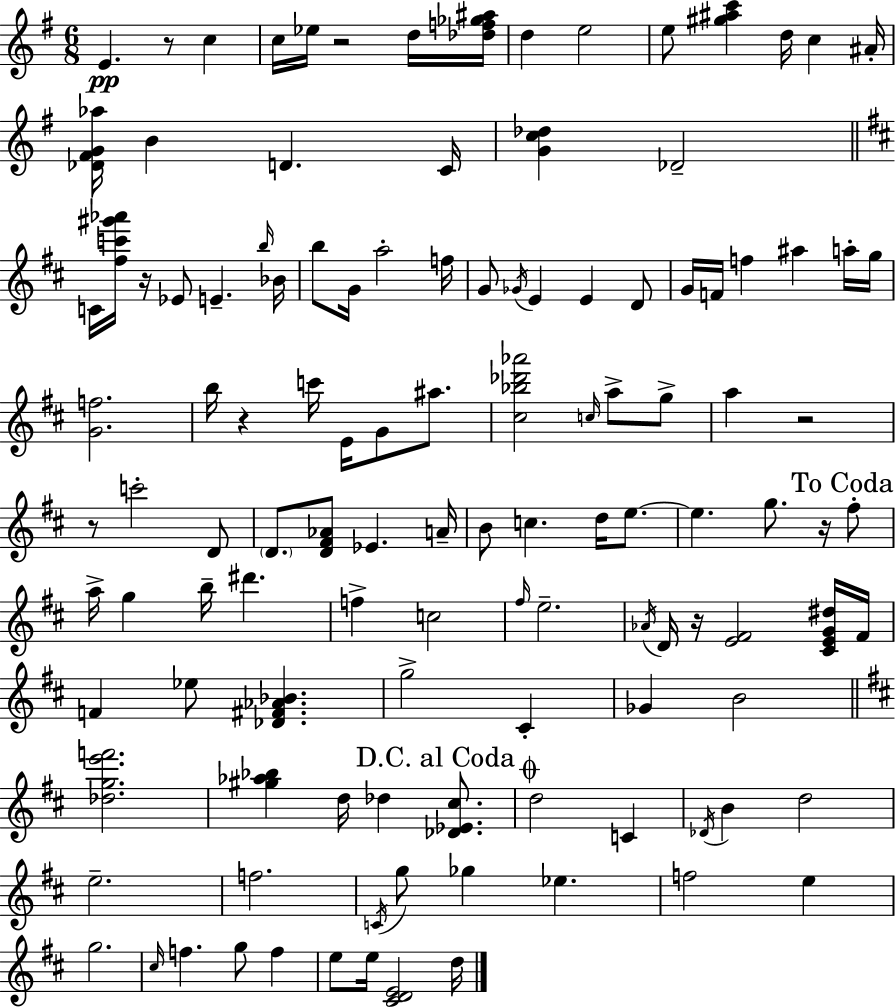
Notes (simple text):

E4/q. R/e C5/q C5/s Eb5/s R/h D5/s [Db5,F5,Gb5,A#5]/s D5/q E5/h E5/e [G#5,A#5,C6]/q D5/s C5/q A#4/s [Db4,F#4,G4,Ab5]/s B4/q D4/q. C4/s [G4,C5,Db5]/q Db4/h C4/s [F#5,C6,G#6,Ab6]/s R/s Eb4/e E4/q. {B5/s} Bb4/s B5/e G4/s A5/h F5/s G4/e {Gb4/s} E4/q E4/q D4/e G4/s F4/s F5/q A#5/q A5/s G5/s [G4,F5]/h. B5/s R/q C6/s E4/s G4/e A#5/e. [C#5,Bb5,Db6,Ab6]/h {C5/s} A5/e G5/e A5/q R/h R/e C6/h D4/e D4/e. [D4,F#4,Ab4]/e Eb4/q. A4/s B4/e C5/q. D5/s E5/e. E5/q. G5/e. R/s F#5/e A5/s G5/q B5/s D#6/q. F5/q C5/h {F#5/s} E5/h. {Ab4/s} D4/s R/s [E4,F#4]/h [C#4,E4,G4,D#5]/s F#4/s F4/q Eb5/e [Db4,F#4,Ab4,Bb4]/q. G5/h C#4/q Gb4/q B4/h [Db5,G5,E6,F6]/h. [G#5,Ab5,Bb5]/q D5/s Db5/q [Db4,Eb4,C#5]/e. D5/h C4/q {Db4/s} B4/q D5/h E5/h. F5/h. {C4/s} G5/e Gb5/q Eb5/q. F5/h E5/q G5/h. {C#5/s} F5/q. G5/e F5/q E5/e E5/s [C#4,D4,E4]/h D5/s